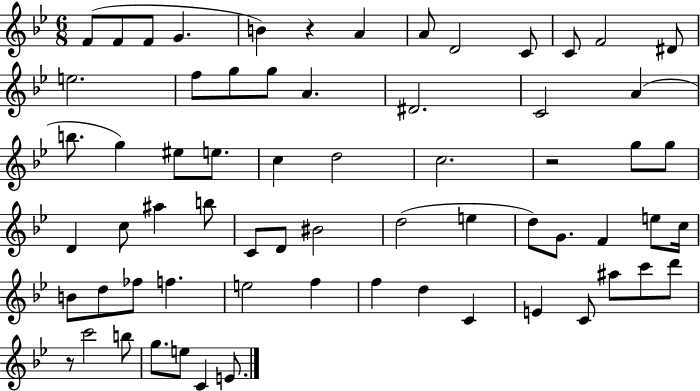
F4/e F4/e F4/e G4/q. B4/q R/q A4/q A4/e D4/h C4/e C4/e F4/h D#4/e E5/h. F5/e G5/e G5/e A4/q. D#4/h. C4/h A4/q B5/e. G5/q E#5/e E5/e. C5/q D5/h C5/h. R/h G5/e G5/e D4/q C5/e A#5/q B5/e C4/e D4/e B#4/h D5/h E5/q D5/e G4/e. F4/q E5/e C5/s B4/e D5/e Fb5/e F5/q. E5/h F5/q F5/q D5/q C4/q E4/q C4/e A#5/e C6/e D6/e R/e C6/h B5/e G5/e. E5/e C4/q E4/e.